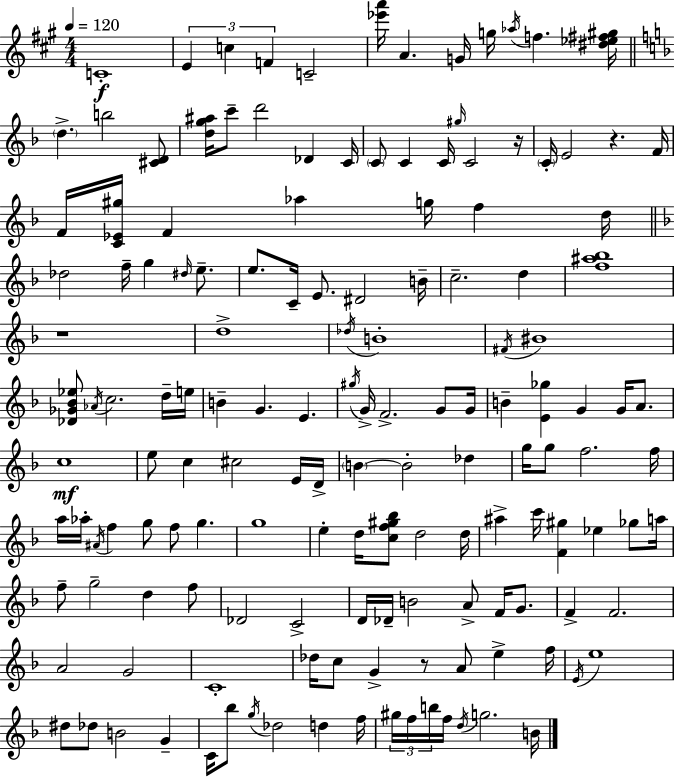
{
  \clef treble
  \numericTimeSignature
  \time 4/4
  \key a \major
  \tempo 4 = 120
  c'1-.\f | \tuplet 3/2 { e'4 c''4 f'4 } c'2-- | <ees''' a'''>16 a'4. g'16 g''16 \acciaccatura { aes''16 } f''4. <dis'' ees'' fis'' gis''>16 | \bar "||" \break \key f \major \parenthesize d''4.-> b''2 <cis' d'>8 | <d'' g'' ais''>16 c'''8-- d'''2 des'4 c'16 | \parenthesize c'8 c'4 c'16 \grace { gis''16 } c'2 r16 | \parenthesize c'16-. e'2 r4. f'16 | \break f'16 <c' ees' gis''>16 f'4 aes''4 g''16 f''4 d''16 | \bar "||" \break \key d \minor des''2 f''16-- g''4 \grace { dis''16 } e''8.-- | e''8. c'16-- e'8. dis'2 b'16-- | c''2.-- d''4 | <f'' ais'' bes''>1 | \break r1 | d''1-> | \acciaccatura { des''16 } b'1-. | \acciaccatura { fis'16 } bis'1 | \break <des' ges' bes' ees''>8 \acciaccatura { aes'16 } c''2. d''16-- e''16 | b'4-- g'4. e'4. | \acciaccatura { gis''16 } g'16-> f'2.-> g'8 g'16 | b'4-- <e' ges''>4 g'4 g'16 a'8. | \break c''1\mf | e''8 c''4 cis''2 e'16 d'16-> | \parenthesize b'4~ b'2-. des''4 | g''16 g''8 f''2. f''16 | \break a''16 aes''16-. \acciaccatura { ais'16 } f''4 g''8 f''8 g''4. | g''1 | e''4-. d''16 <c'' f'' gis'' bes''>8 d''2 d''16 | ais''4-> c'''16 <f' gis''>4 ees''4 ges''8 a''16 | \break f''8-- g''2-- d''4 f''8 | des'2 c'2-> | d'16 des'16-- b'2 a'8-> f'16 g'8. | f'4-> f'2. | \break a'2 g'2 | c'1-. | des''16 c''8 g'4-> r8 a'8 e''4-> f''16 | \acciaccatura { e'16 } e''1 | \break dis''8 des''8 b'2 g'4-- | c'16 bes''8 \acciaccatura { g''16 } des''2 d''4 f''16 | \tuplet 3/2 { gis''16 f''16 b''16 } f''16 \acciaccatura { d''16 } g''2. b'16 | \bar "|."
}